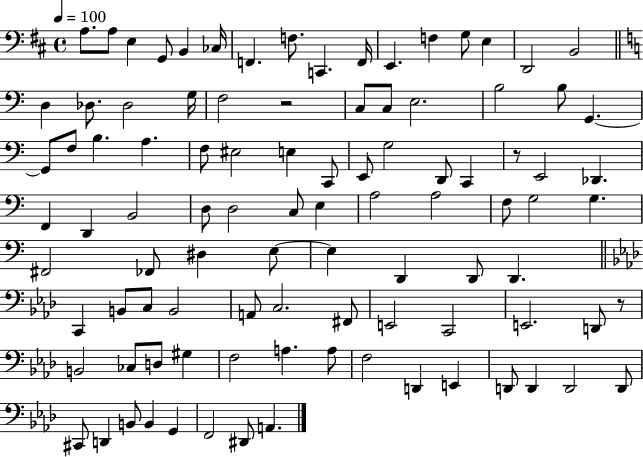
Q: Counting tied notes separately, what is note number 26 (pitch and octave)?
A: B3